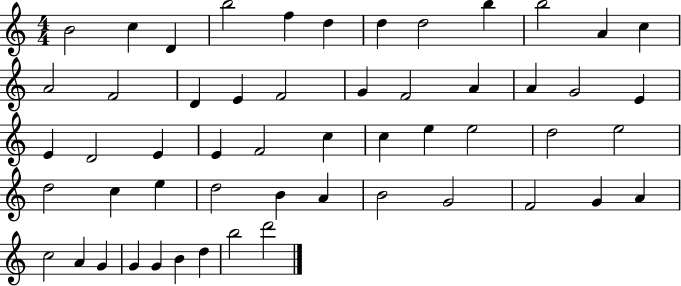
B4/h C5/q D4/q B5/h F5/q D5/q D5/q D5/h B5/q B5/h A4/q C5/q A4/h F4/h D4/q E4/q F4/h G4/q F4/h A4/q A4/q G4/h E4/q E4/q D4/h E4/q E4/q F4/h C5/q C5/q E5/q E5/h D5/h E5/h D5/h C5/q E5/q D5/h B4/q A4/q B4/h G4/h F4/h G4/q A4/q C5/h A4/q G4/q G4/q G4/q B4/q D5/q B5/h D6/h